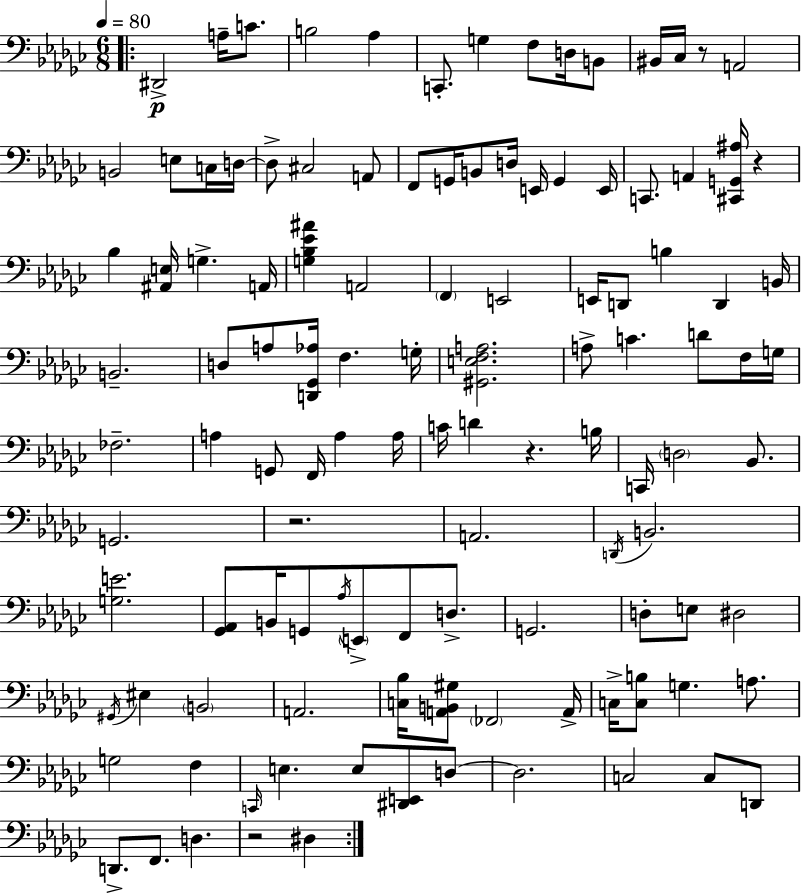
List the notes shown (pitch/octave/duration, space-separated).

D#2/h A3/s C4/e. B3/h Ab3/q C2/e. G3/q F3/e D3/s B2/e B#2/s Cb3/s R/e A2/h B2/h E3/e C3/s D3/s D3/e C#3/h A2/e F2/e G2/s B2/e D3/s E2/s G2/q E2/s C2/e. A2/q [C#2,G2,A#3]/s R/q Bb3/q [A#2,E3]/s G3/q. A2/s [G3,Bb3,Eb4,A#4]/q A2/h F2/q E2/h E2/s D2/e B3/q D2/q B2/s B2/h. D3/e A3/e [D2,Gb2,Ab3]/s F3/q. G3/s [G#2,E3,F3,A3]/h. A3/e C4/q. D4/e F3/s G3/s Fb3/h. A3/q G2/e F2/s A3/q A3/s C4/s D4/q R/q. B3/s C2/s D3/h Bb2/e. G2/h. R/h. A2/h. {D2/s} B2/h. [G3,E4]/h. [Gb2,Ab2]/e B2/s G2/e {Ab3/s} E2/e F2/e D3/e. G2/h. D3/e E3/e D#3/h {G#2/s} E#3/q B2/h A2/h. [C3,Bb3]/s [A2,B2,G#3]/e Fb2/h A2/s C3/s [C3,B3]/e G3/q. A3/e. G3/h F3/q {C2/s} E3/q. E3/e [D#2,E2]/e D3/e D3/h. C3/h C3/e D2/e D2/e. F2/e. D3/q. R/h D#3/q